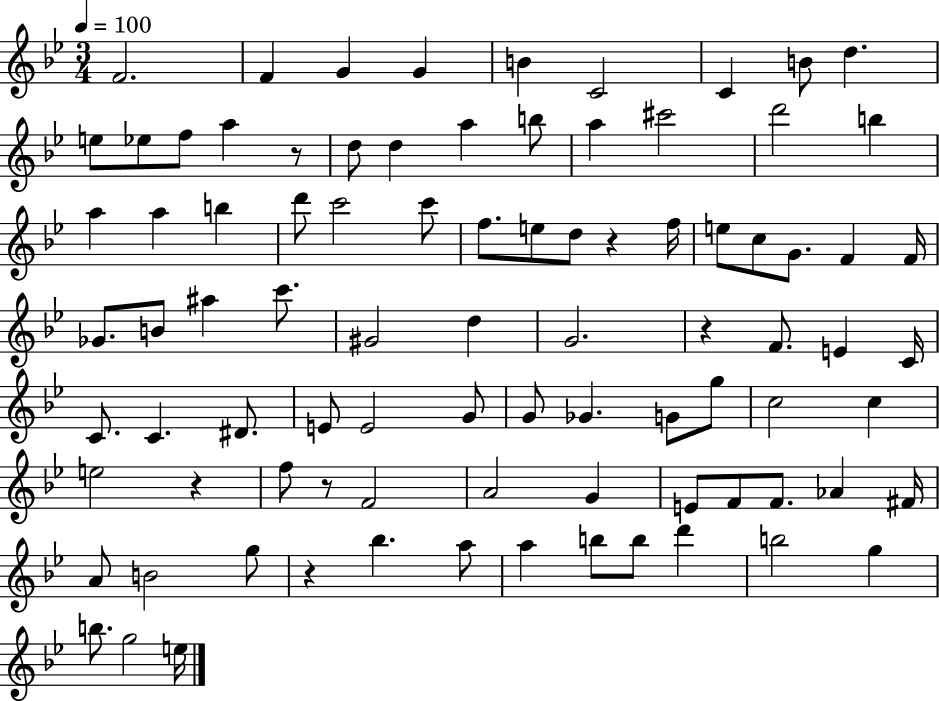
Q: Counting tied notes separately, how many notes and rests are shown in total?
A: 88